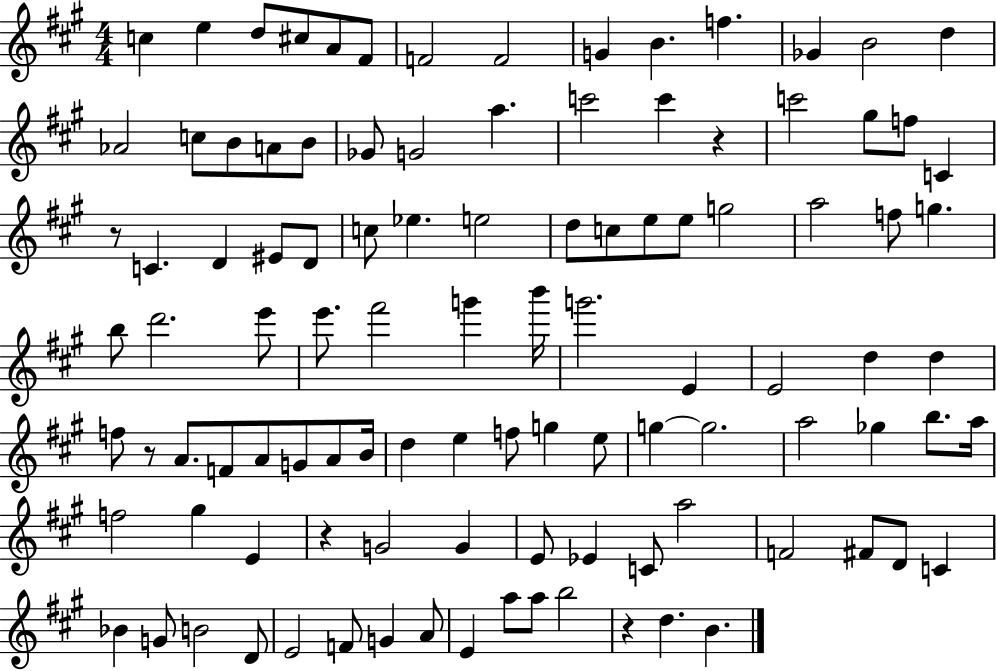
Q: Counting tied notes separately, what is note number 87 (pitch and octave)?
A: Bb4